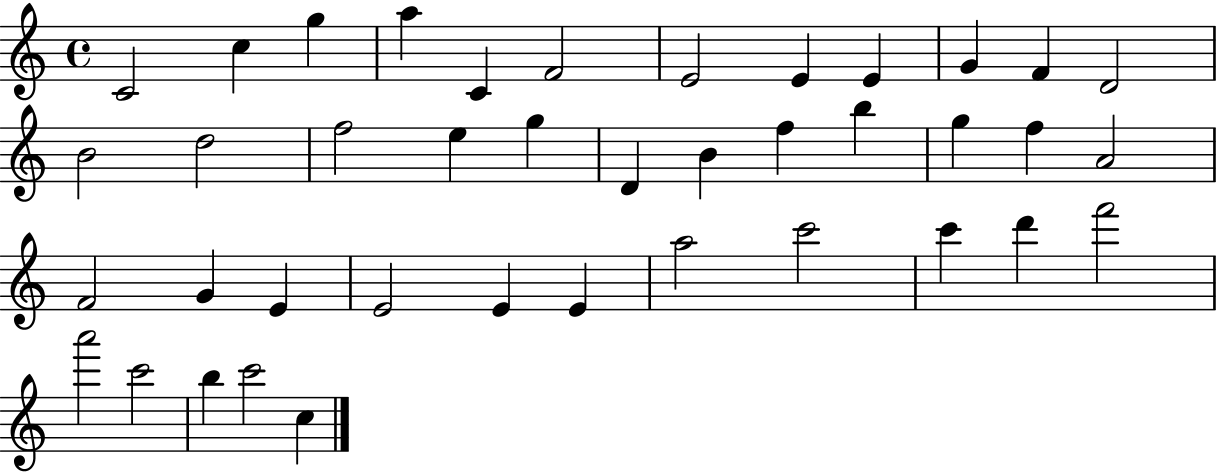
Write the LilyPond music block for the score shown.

{
  \clef treble
  \time 4/4
  \defaultTimeSignature
  \key c \major
  c'2 c''4 g''4 | a''4 c'4 f'2 | e'2 e'4 e'4 | g'4 f'4 d'2 | \break b'2 d''2 | f''2 e''4 g''4 | d'4 b'4 f''4 b''4 | g''4 f''4 a'2 | \break f'2 g'4 e'4 | e'2 e'4 e'4 | a''2 c'''2 | c'''4 d'''4 f'''2 | \break a'''2 c'''2 | b''4 c'''2 c''4 | \bar "|."
}